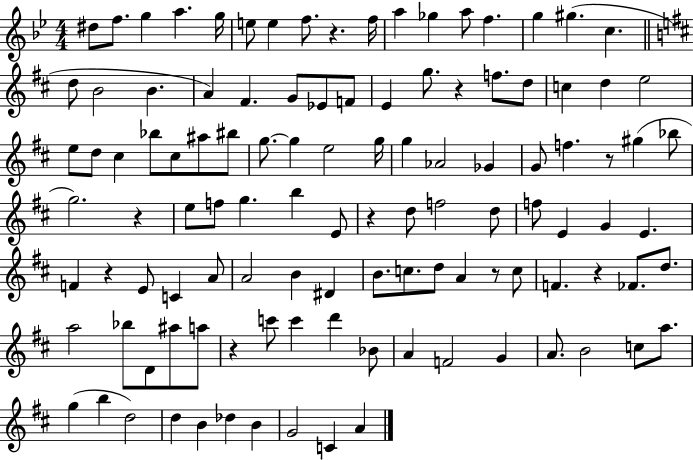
{
  \clef treble
  \numericTimeSignature
  \time 4/4
  \key bes \major
  dis''8 f''8. g''4 a''4. g''16 | e''8 e''4 f''8. r4. f''16 | a''4 ges''4 a''8 f''4. | g''4 gis''4.( c''4. | \break \bar "||" \break \key d \major d''8 b'2 b'4. | a'4) fis'4. g'8 ees'8 f'8 | e'4 g''8. r4 f''8. d''8 | c''4 d''4 e''2 | \break e''8 d''8 cis''4 bes''8 cis''8 ais''8 bis''8 | g''8.~ g''4 e''2 g''16 | g''4 aes'2 ges'4 | g'8 f''4. r8 gis''4( bes''8 | \break g''2.) r4 | e''8 f''8 g''4. b''4 e'8 | r4 d''8 f''2 d''8 | f''8 e'4 g'4 e'4. | \break f'4 r4 e'8 c'4 a'8 | a'2 b'4 dis'4 | b'8. c''8. d''8 a'4 r8 c''8 | f'4. r4 fes'8. d''8. | \break a''2 bes''8 d'8 ais''8 a''8 | r4 c'''8 c'''4 d'''4 bes'8 | a'4 f'2 g'4 | a'8. b'2 c''8 a''8. | \break g''4( b''4 d''2) | d''4 b'4 des''4 b'4 | g'2 c'4 a'4 | \bar "|."
}